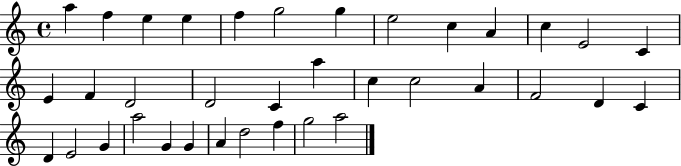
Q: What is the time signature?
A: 4/4